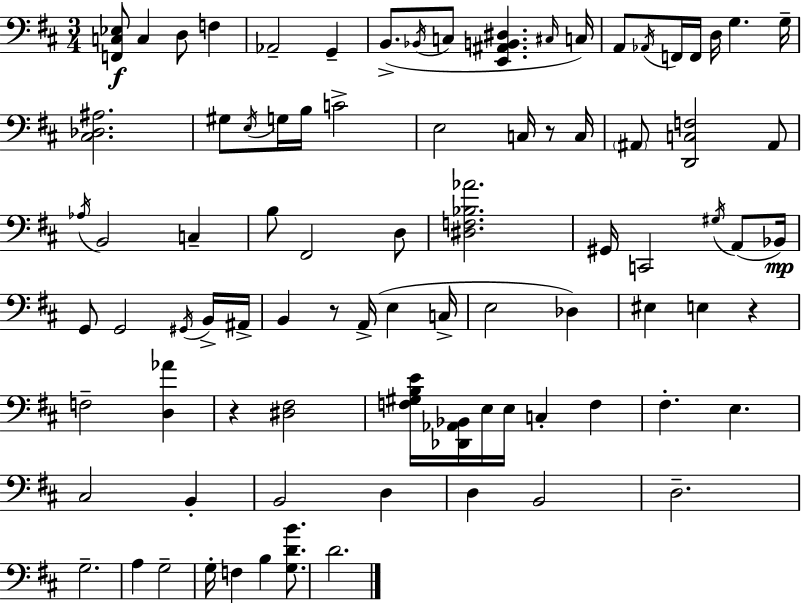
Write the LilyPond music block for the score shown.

{
  \clef bass
  \numericTimeSignature
  \time 3/4
  \key d \major
  <f, c ees>8\f c4 d8 f4 | aes,2-- g,4-- | b,8.->( \acciaccatura { bes,16 } c8 <e, ais, b, dis>4. \grace { cis16 } c16) | a,8 \acciaccatura { aes,16 } f,16 f,16 d16 g4. g16-- | \break <cis des ais>2. | gis8 \acciaccatura { e16 } g16 b16 c'2-> | e2 c16 r8 c16 | \parenthesize ais,8 <d, c f>2 ais,8 | \break \acciaccatura { aes16 } b,2 c4-- | b8 fis,2 d8 | <dis f bes aes'>2. | gis,16 c,2 \acciaccatura { gis16 }( a,8 bes,16\mp) | \break g,8 g,2 \acciaccatura { gis,16 } b,16-> ais,16-> | b,4 r8 a,16->( e4 c16-> | e2 des4) | eis4 e4 r4 | \break f2-- <d aes'>4 | r4 <dis fis>2 | <f gis b e'>16 <des, aes, bes,>16 e16 e16 c4-. f4 | fis4.-. e4. | \break cis2 b,4-. | b,2 d4 | d4 b,2 | d2.-- | \break g2.-- | a4 g2-- | g16-. f4 b4 <g d' b'>8. | d'2. | \break \bar "|."
}